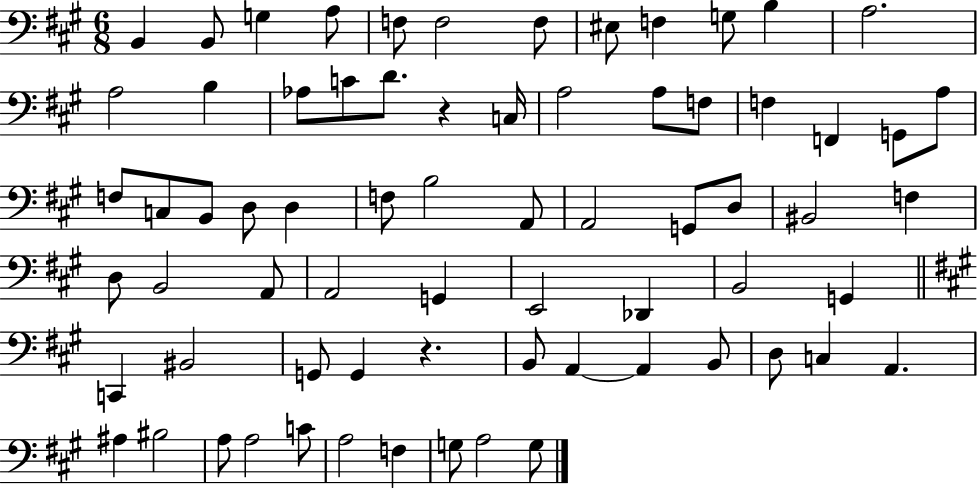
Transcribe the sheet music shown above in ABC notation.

X:1
T:
M:6/8
L:1/8
K:A clef=bass
B,,2 B,, =G,2 A, | =F, =F,4 =F, | ^E, =F,2 =G, B,2 | A,6 |
A,4 B,2 | _A, =C D3/2 z2 =C,/2 | A,4 A, =F, | =F,2 =F,,2 =G,, A, |
=F, =C, B,, D, D,2 | =F, B,4 A,, | A,,4 =G,, D, | ^B,,4 =F,2 |
D, B,,4 A,, | A,,4 =G,,2 | E,,4 _D,,2 | B,,4 =G,,2 ||
K:A clef=bass
=C,,2 ^B,,4 | =G,, =G,,2 z3 | B,, A,,2- A,,2 B,, | D, =C,2 A,,3 |
^A,2 ^B,4 | A, A,4 =C | A,4 =F,2 | =G, A,4 =G, |]